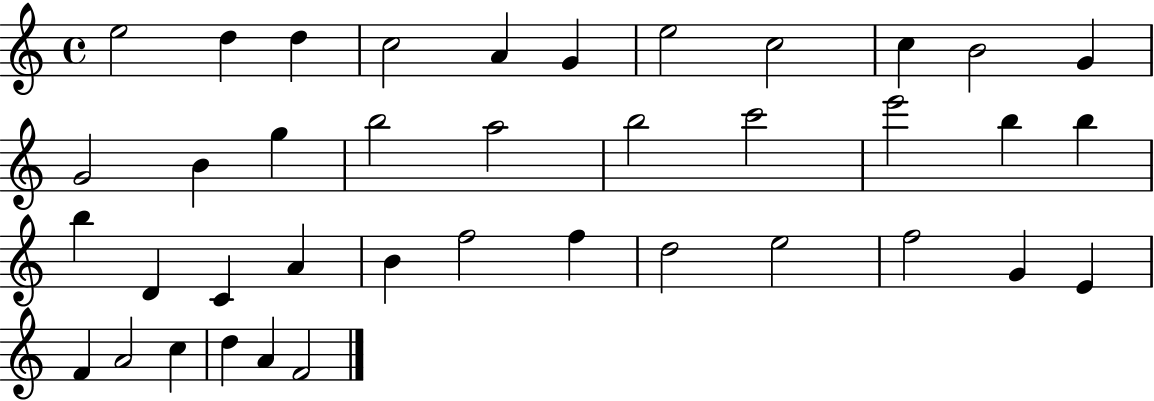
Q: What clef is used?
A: treble